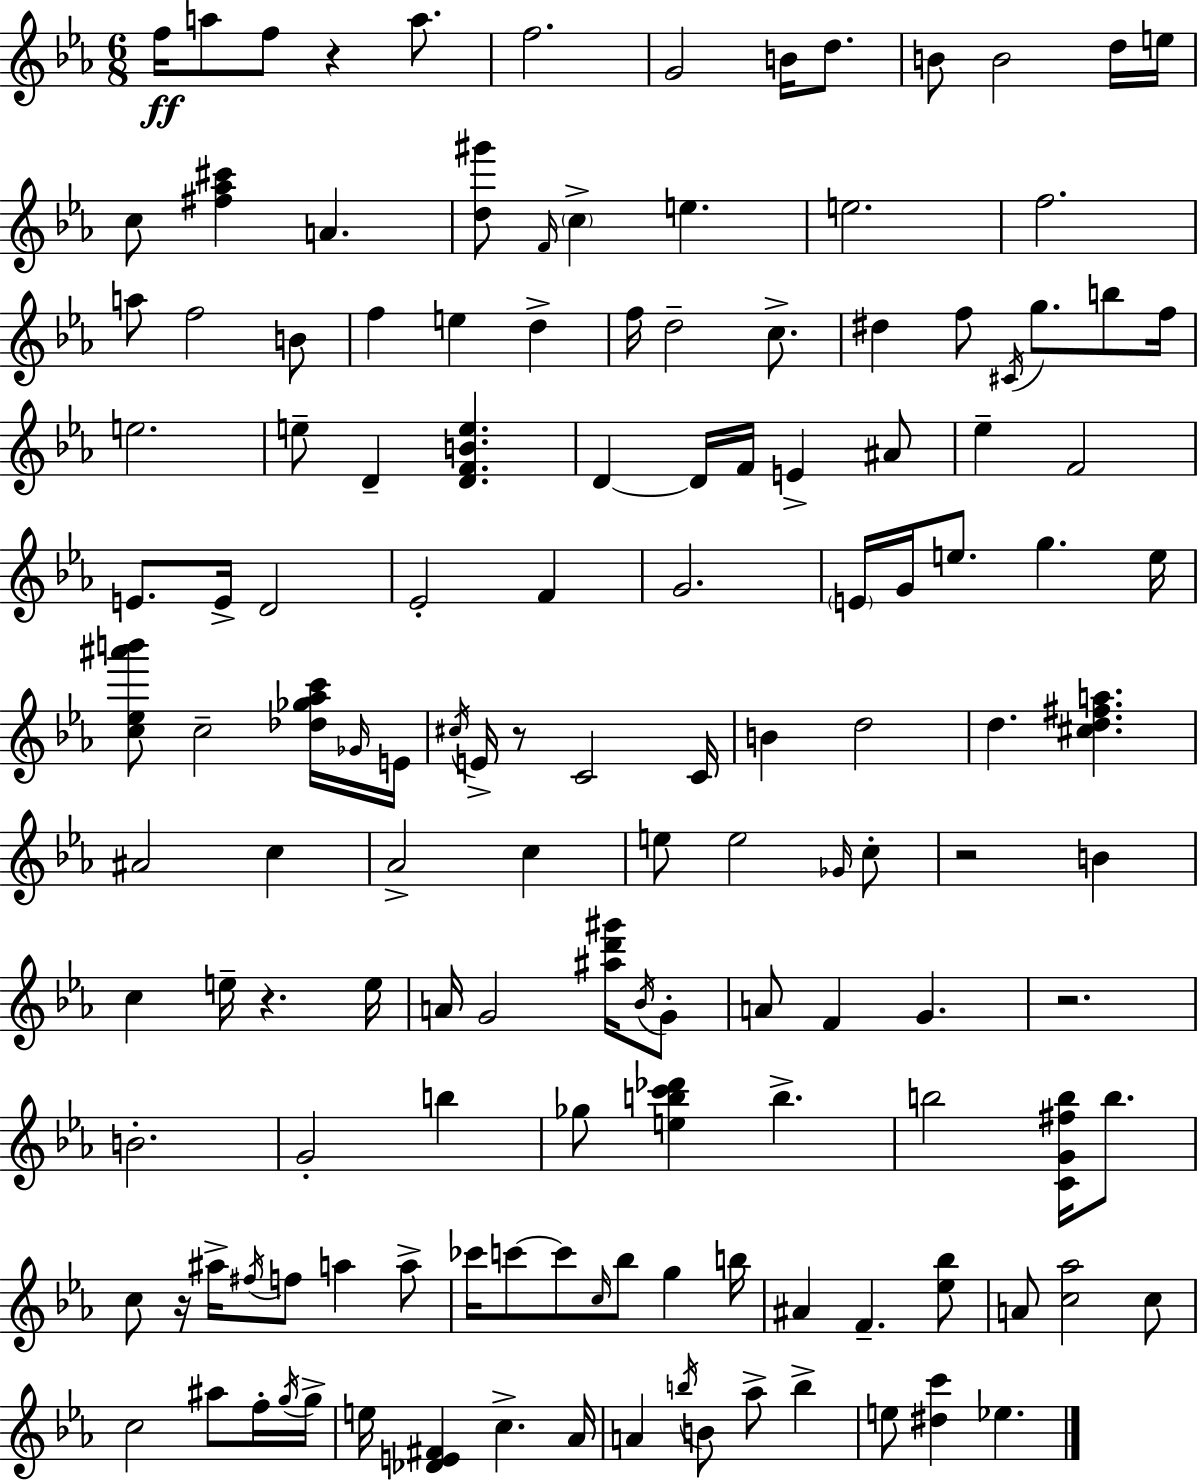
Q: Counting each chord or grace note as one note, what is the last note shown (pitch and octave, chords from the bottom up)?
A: Eb5